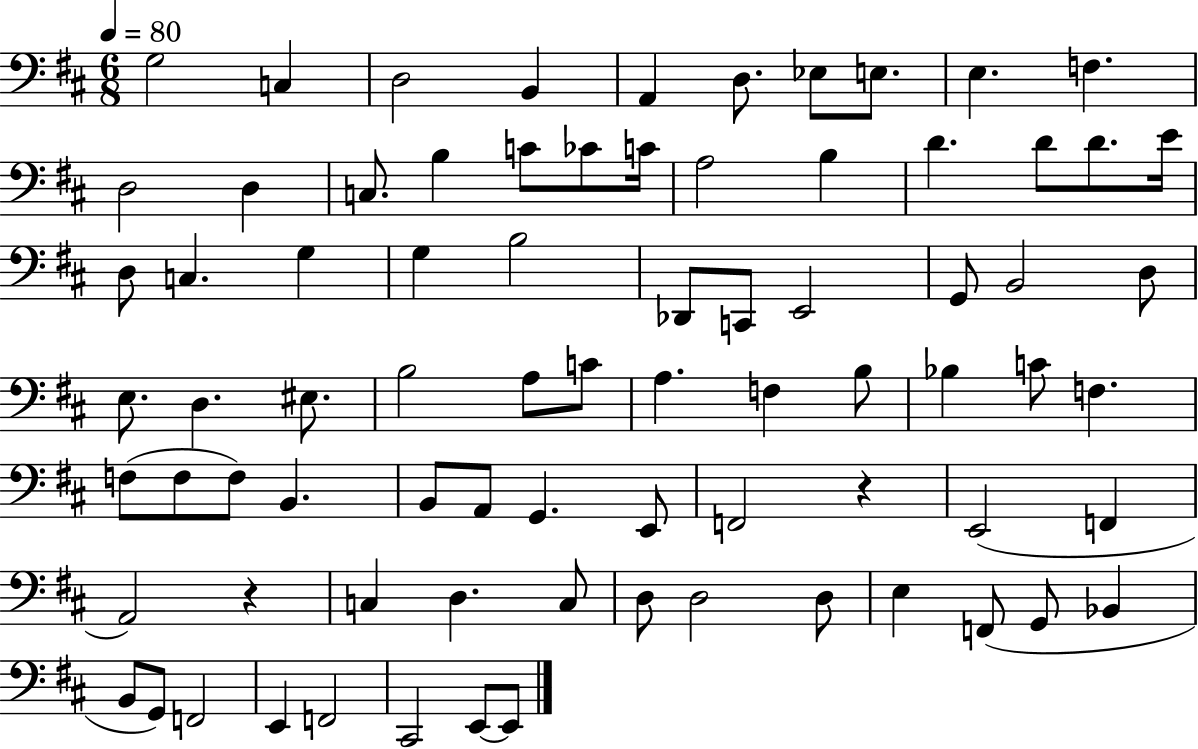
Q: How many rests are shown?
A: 2